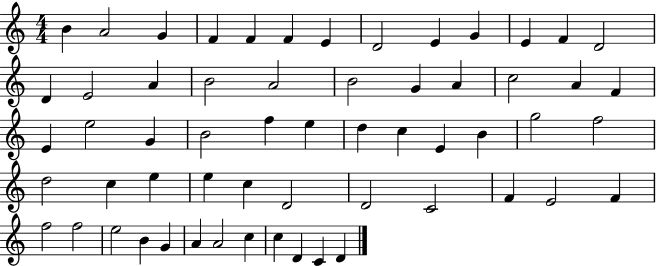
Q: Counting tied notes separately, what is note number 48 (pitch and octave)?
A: F5